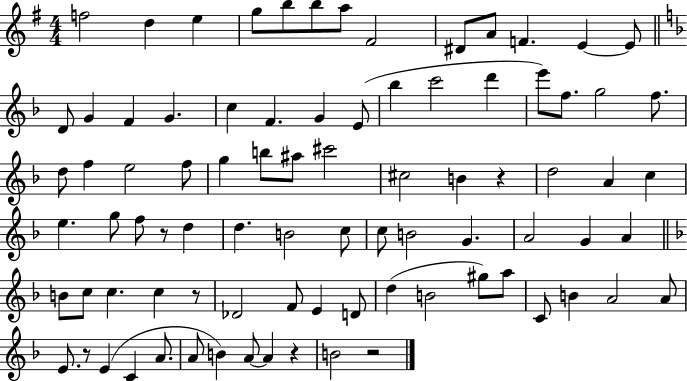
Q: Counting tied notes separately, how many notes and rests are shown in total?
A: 85